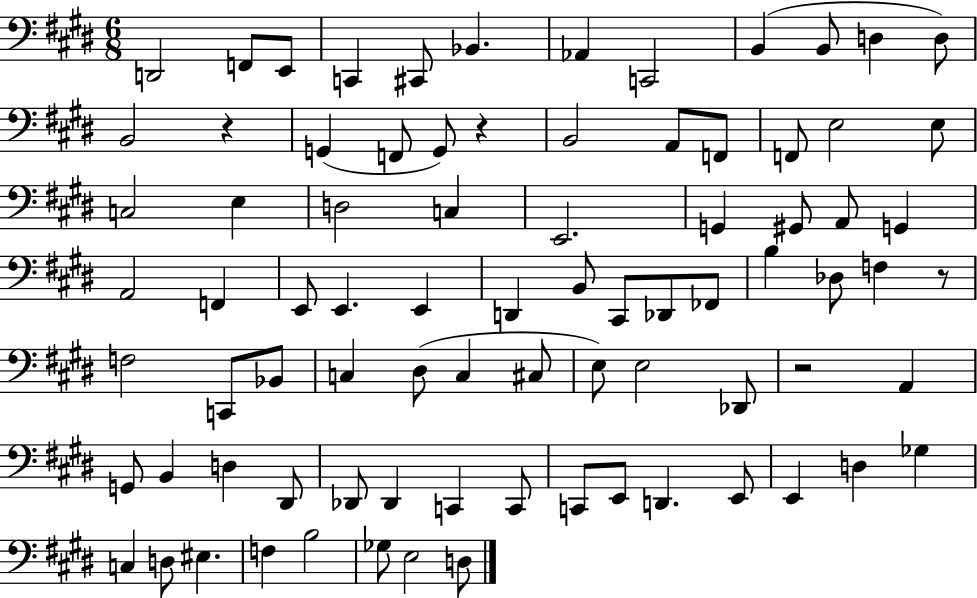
D2/h F2/e E2/e C2/q C#2/e Bb2/q. Ab2/q C2/h B2/q B2/e D3/q D3/e B2/h R/q G2/q F2/e G2/e R/q B2/h A2/e F2/e F2/e E3/h E3/e C3/h E3/q D3/h C3/q E2/h. G2/q G#2/e A2/e G2/q A2/h F2/q E2/e E2/q. E2/q D2/q B2/e C#2/e Db2/e Fb2/e B3/q Db3/e F3/q R/e F3/h C2/e Bb2/e C3/q D#3/e C3/q C#3/e E3/e E3/h Db2/e R/h A2/q G2/e B2/q D3/q D#2/e Db2/e Db2/q C2/q C2/e C2/e E2/e D2/q. E2/e E2/q D3/q Gb3/q C3/q D3/e E#3/q. F3/q B3/h Gb3/e E3/h D3/e